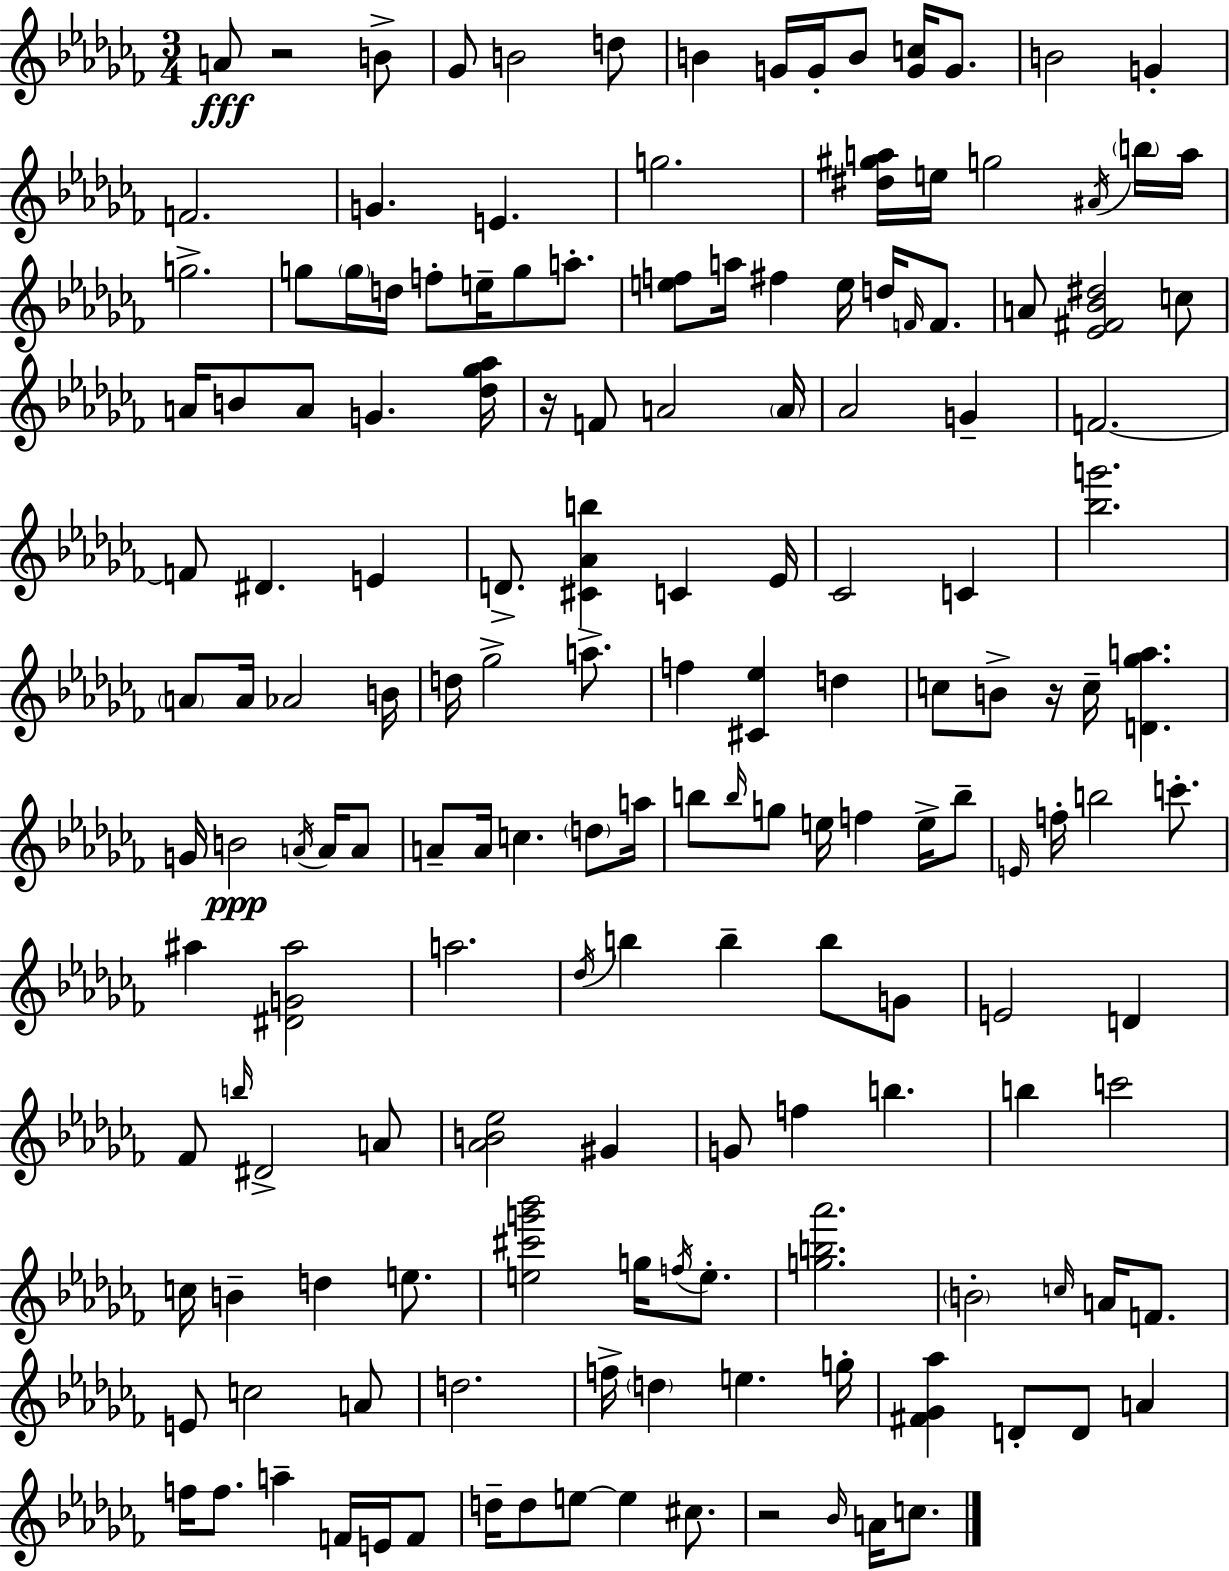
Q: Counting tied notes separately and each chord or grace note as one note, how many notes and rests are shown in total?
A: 161